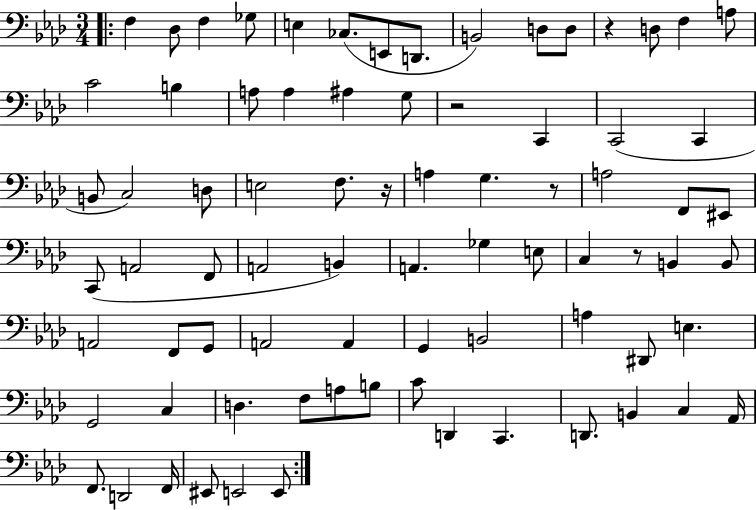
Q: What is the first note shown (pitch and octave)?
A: F3